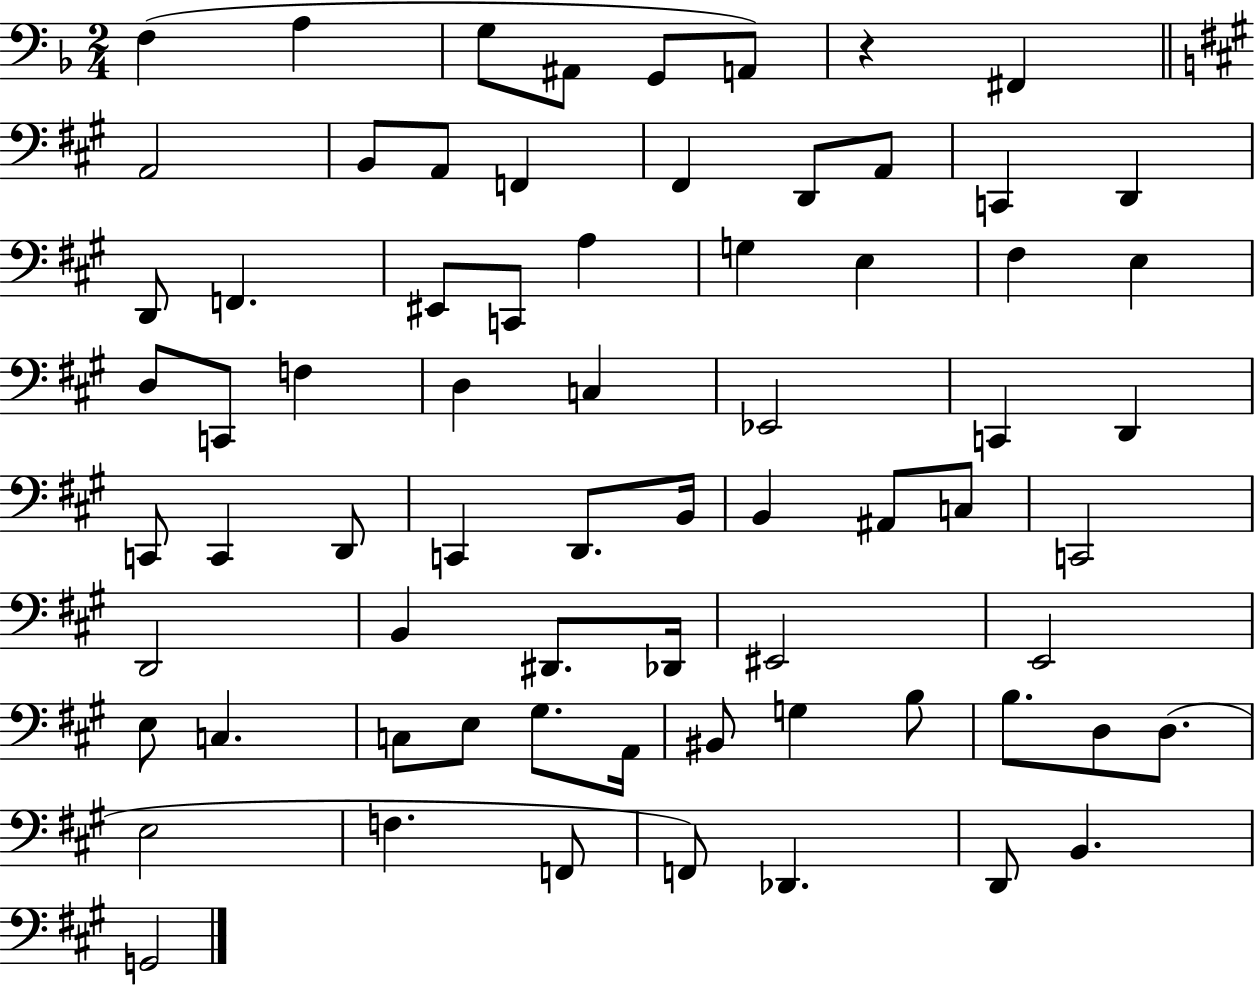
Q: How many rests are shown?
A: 1